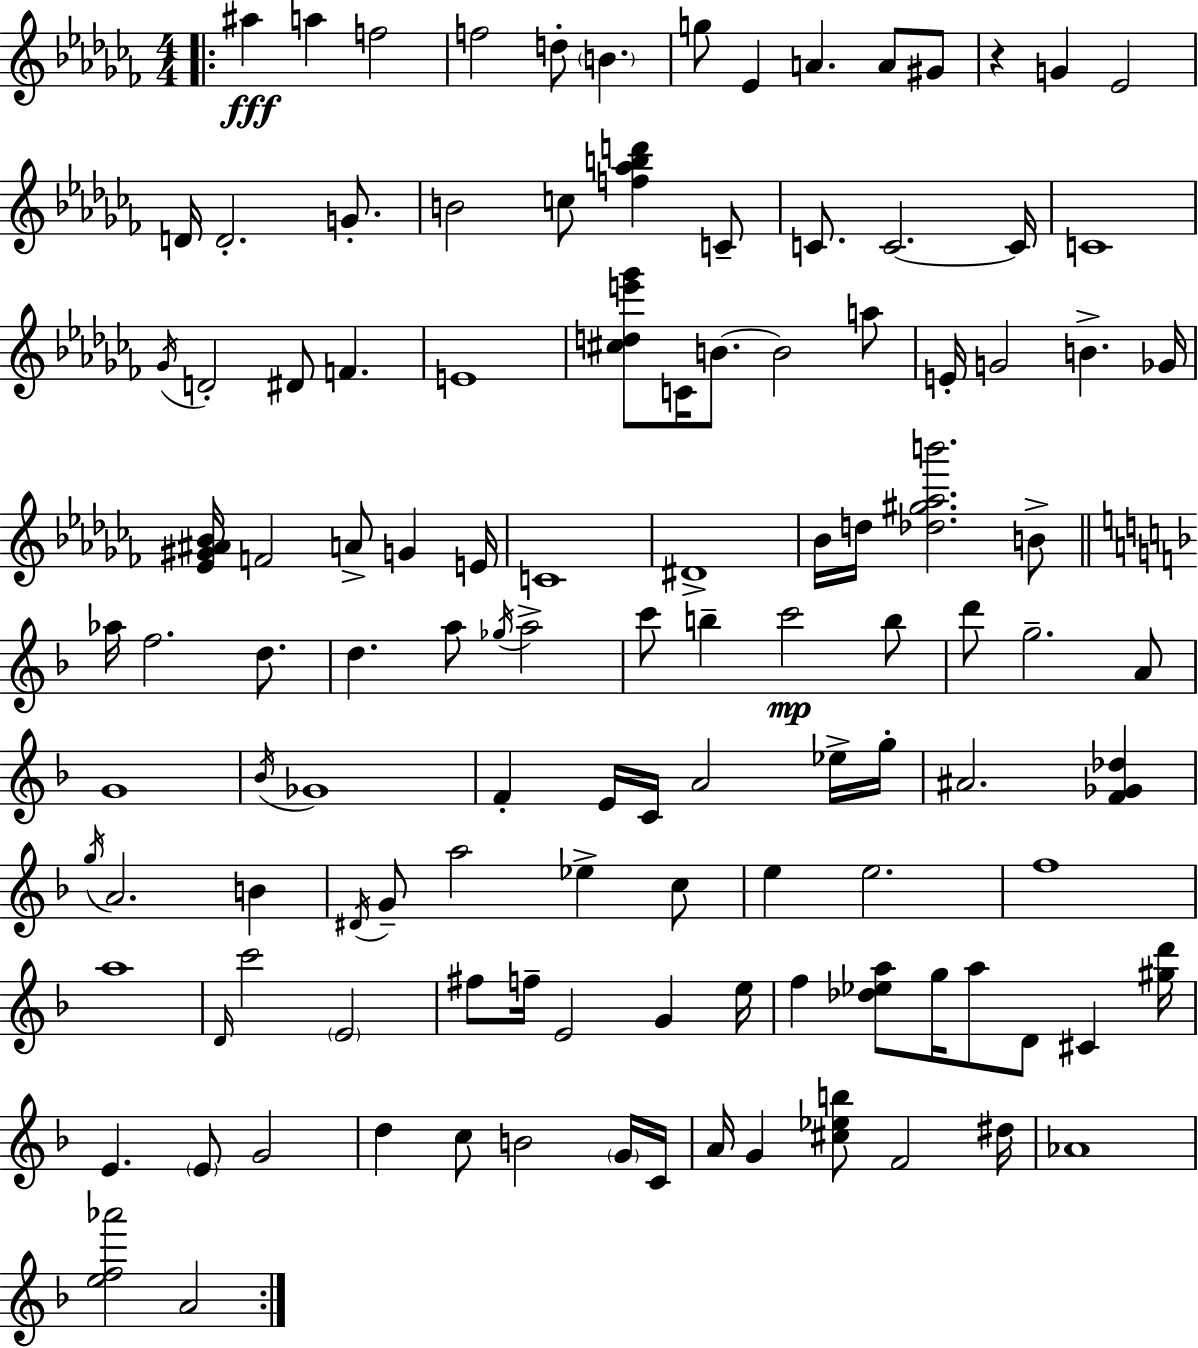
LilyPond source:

{
  \clef treble
  \numericTimeSignature
  \time 4/4
  \key aes \minor
  \repeat volta 2 { \bar ".|:" ais''4\fff a''4 f''2 | f''2 d''8-. \parenthesize b'4. | g''8 ees'4 a'4. a'8 gis'8 | r4 g'4 ees'2 | \break d'16 d'2.-. g'8.-. | b'2 c''8 <f'' aes'' b'' d'''>4 c'8-- | c'8. c'2.~ c'16 | c'1 | \break \acciaccatura { ges'16 } d'2-. dis'8 f'4. | e'1 | <cis'' d'' e''' ges'''>8 c'16 b'8.~ b'2 a''8 | e'16-. g'2 b'4.-> ges'16 | \break <ees' gis' ais' bes'>16 f'2 a'8-> g'4 e'16 | c'1 | dis'1-> | bes'16 d''16 <des'' gis'' aes'' b'''>2. b'8-> | \break \bar "||" \break \key f \major aes''16 f''2. d''8. | d''4. a''8 \acciaccatura { ges''16 } a''2-> | c'''8 b''4-- c'''2\mp b''8 | d'''8 g''2.-- a'8 | \break g'1 | \acciaccatura { bes'16 } ges'1 | f'4-. e'16 c'16 a'2 ees''16-> g''16-. | ais'2. <f' ges' des''>4 | \break \acciaccatura { g''16 } a'2. b'4 | \acciaccatura { dis'16 } g'8-- a''2 ees''4-> c''8 | e''4 e''2. | f''1 | \break a''1 | \grace { d'16 } c'''2 \parenthesize e'2 | fis''8 f''16-- e'2 g'4 e''16 | f''4 <des'' ees'' a''>8 g''16 a''8 d'8 cis'4 <gis'' d'''>16 | \break e'4. \parenthesize e'8 g'2 | d''4 c''8 b'2 \parenthesize g'16 c'16 | a'16 g'4 <cis'' ees'' b''>8 f'2 dis''16 | aes'1 | \break <e'' f'' aes'''>2 a'2 | }
}